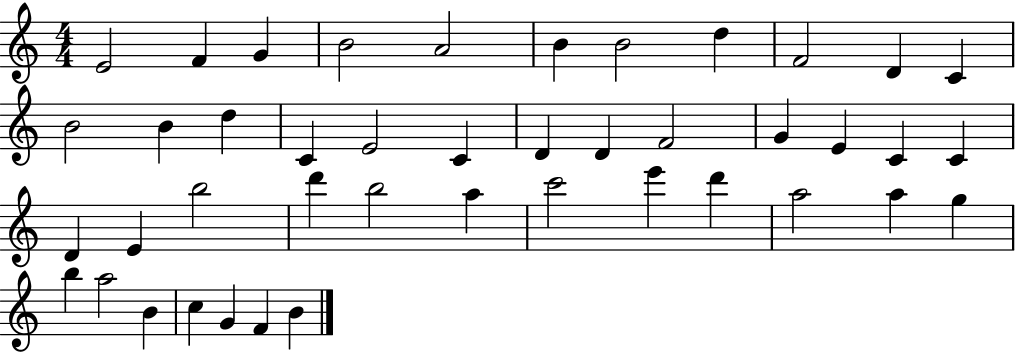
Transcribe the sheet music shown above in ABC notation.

X:1
T:
M:4/4
L:1/8
K:C
E4 F2 G2 | B4 A4 | B2 B4 d2 | F4 D2 C2 |
B4 B2 d2 | C2 E4 C2 | D2 D2 F4 | G2 E2 C2 C2 |
D2 E2 b4 | d'2 b4 a2 | c'4 e'2 d'2 | a4 a2 g2 |
b2 a4 B2 | c2 G2 F2 B2 |]